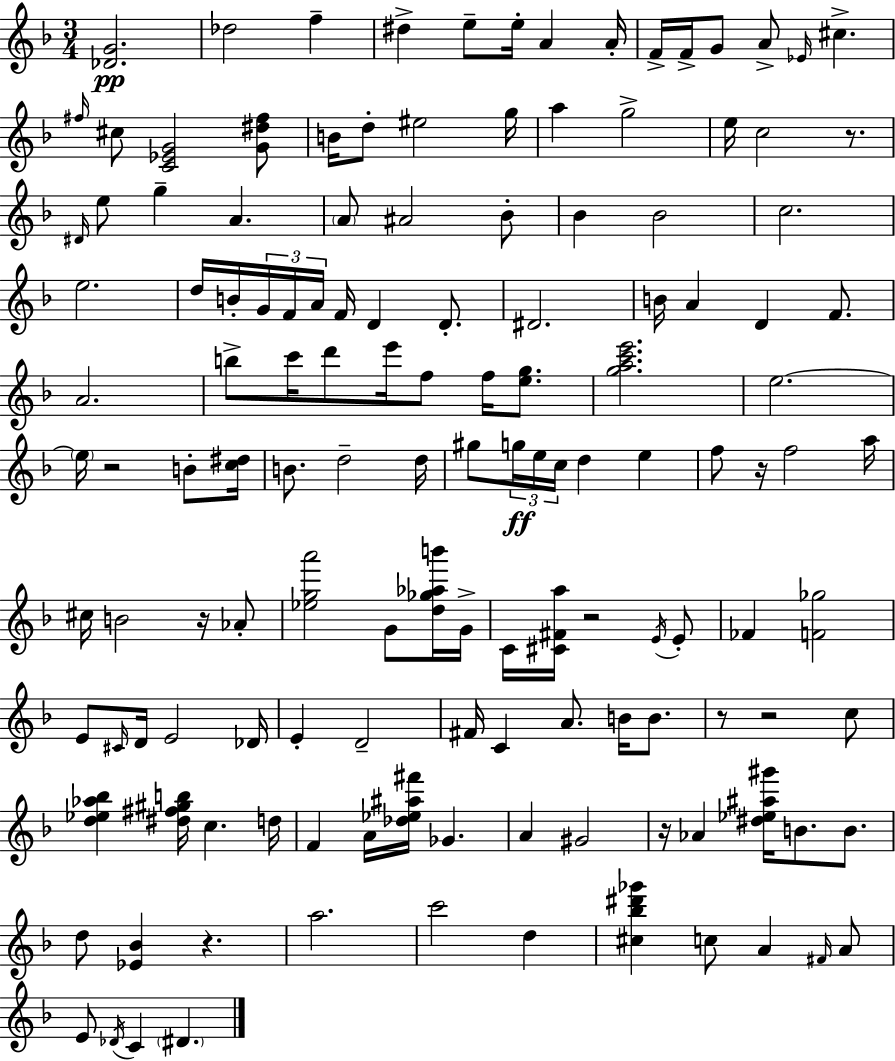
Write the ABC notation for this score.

X:1
T:
M:3/4
L:1/8
K:Dm
!pp![_DG]6 | _d4 !tenuto!f2 | !accent!^d2 !tenuto!e .e/2 A2 .A/2 | !accent!F/2 !accent!F/2 G !accent!A {_E/2} !accent!^c3 |
{^f/2} ^c [=C_EG]4 [G^d^f] | =B/2 .d ^e4 g/2 | a2 !accent!g4 | e/2 c4 z3/2 |
{^D/2} e !tenuto!g2 A3 | A ^A4 .B | B2 B4 | c6 |
e6 | d/2 .=B/2 (3G/2 F/2 A/2 F/2 D2 .D3/2 | ^D6 | =B/2 A2 D2 F3/2 |
A6 | !accent!=b c'/2 d' e'/2 f f/2 [eg]3/2 | [gac'e']6 | e6- |
e/2 z4 .=B [c^d]/2 | =B3/2 !tenuto!d4 d/2 | ^g (3!ff!=g/2 e/2 c/2 d2 e2 | f z/2 f4 a/2 |
^c/2 =B4 z/2 ._A | [_ega']4 G [d_g_a=b']/2 !accent!=G/2 | C/2 [^C^Fa]/2 z4 {/E/2} .E | _F2 [=F_g]4 |
E {^C/2} D/2 E4 _D/2 | .E2 !tenuto!D4 | ^F/2 C2 A3/2 =B/2 =B3/2 | z z4 c |
[d_e_ab]2 [^d^f^g=b]/2 c3 =d/2 | F2 A/2 [_d_e^a^f']/2 _G3 | A2 ^G4 | z/2 _A2 [^d_e^a^g']/2 =B3/2 =B3/2 |
d [_EB]2 z3 | a6 | c'4 d2 | [^cb^d'_g']2 =c A2 {^F/2} A |
E {/_D/2} C2 ^D3 |]